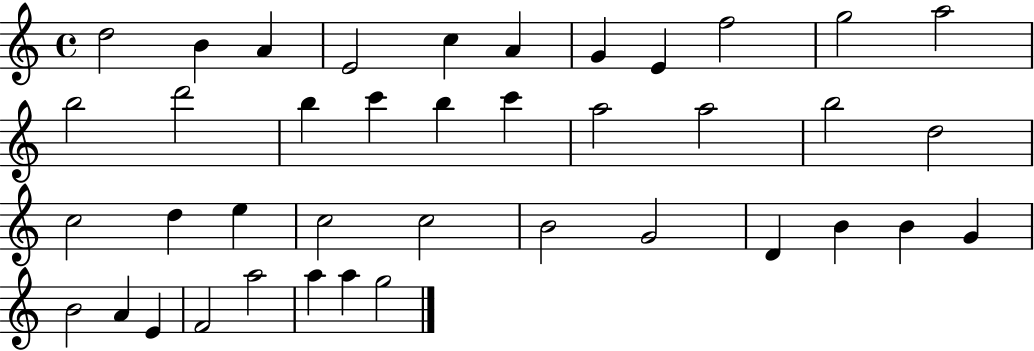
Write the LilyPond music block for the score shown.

{
  \clef treble
  \time 4/4
  \defaultTimeSignature
  \key c \major
  d''2 b'4 a'4 | e'2 c''4 a'4 | g'4 e'4 f''2 | g''2 a''2 | \break b''2 d'''2 | b''4 c'''4 b''4 c'''4 | a''2 a''2 | b''2 d''2 | \break c''2 d''4 e''4 | c''2 c''2 | b'2 g'2 | d'4 b'4 b'4 g'4 | \break b'2 a'4 e'4 | f'2 a''2 | a''4 a''4 g''2 | \bar "|."
}